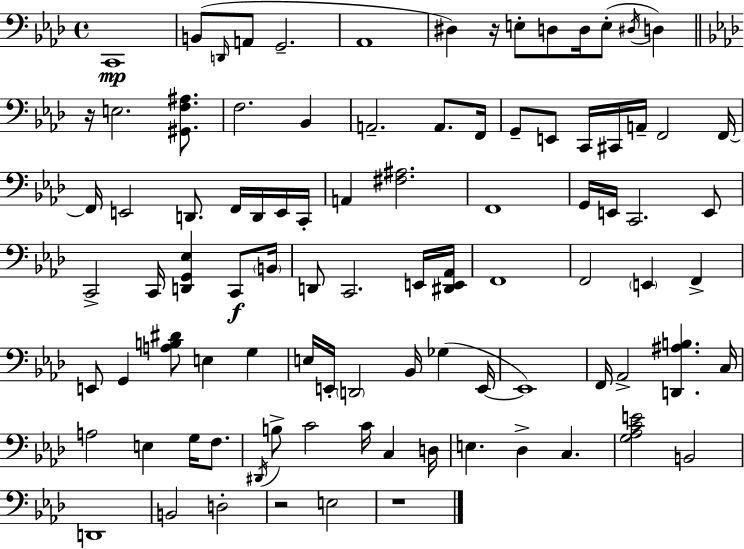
C2/w B2/e {D2/s} A2/e G2/h. Ab2/w D#3/q R/s E3/e D3/e D3/s E3/e {D#3/s} D3/q R/s E3/h. [G#2,F3,A#3]/e. F3/h. Bb2/q A2/h. A2/e. F2/s G2/e E2/e C2/s C#2/s A2/s F2/h F2/s F2/s E2/h D2/e. F2/s D2/s E2/s C2/s A2/q [F#3,A#3]/h. F2/w G2/s E2/s C2/h. E2/e C2/h C2/s [D2,G2,Eb3]/q C2/e B2/s D2/e C2/h. E2/s [D#2,E2,Ab2]/s F2/w F2/h E2/q F2/q E2/e G2/q [A3,B3,D#4]/e E3/q G3/q E3/s E2/s D2/h Bb2/s Gb3/q E2/s E2/w F2/s Ab2/h [D2,A#3,B3]/q. C3/s A3/h E3/q G3/s F3/e. {D#2/s} B3/e C4/h C4/s C3/q D3/s E3/q. Db3/q C3/q. [G3,Ab3,C4,E4]/h B2/h D2/w B2/h D3/h R/h E3/h R/w